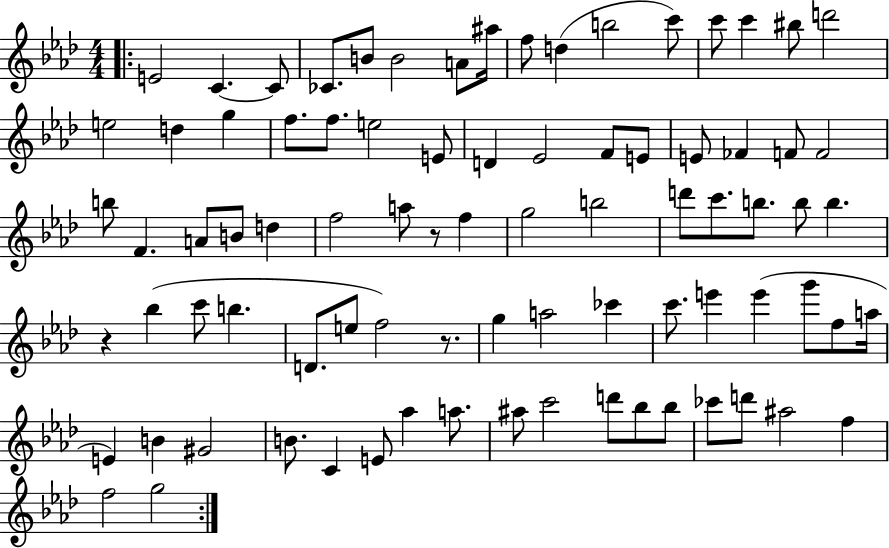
{
  \clef treble
  \numericTimeSignature
  \time 4/4
  \key aes \major
  \repeat volta 2 { \bar ".|:" e'2 c'4.~ c'8 | ces'8. b'8 b'2 a'8 ais''16 | f''8 d''4( b''2 c'''8) | c'''8 c'''4 bis''8 d'''2 | \break e''2 d''4 g''4 | f''8. f''8. e''2 e'8 | d'4 ees'2 f'8 e'8 | e'8 fes'4 f'8 f'2 | \break b''8 f'4. a'8 b'8 d''4 | f''2 a''8 r8 f''4 | g''2 b''2 | d'''8 c'''8. b''8. b''8 b''4. | \break r4 bes''4( c'''8 b''4. | d'8. e''8 f''2) r8. | g''4 a''2 ces'''4 | c'''8. e'''4 e'''4( g'''8 f''8 a''16 | \break e'4) b'4 gis'2 | b'8. c'4 e'8 aes''4 a''8. | ais''8 c'''2 d'''8 bes''8 bes''8 | ces'''8 d'''8 ais''2 f''4 | \break f''2 g''2 | }
}